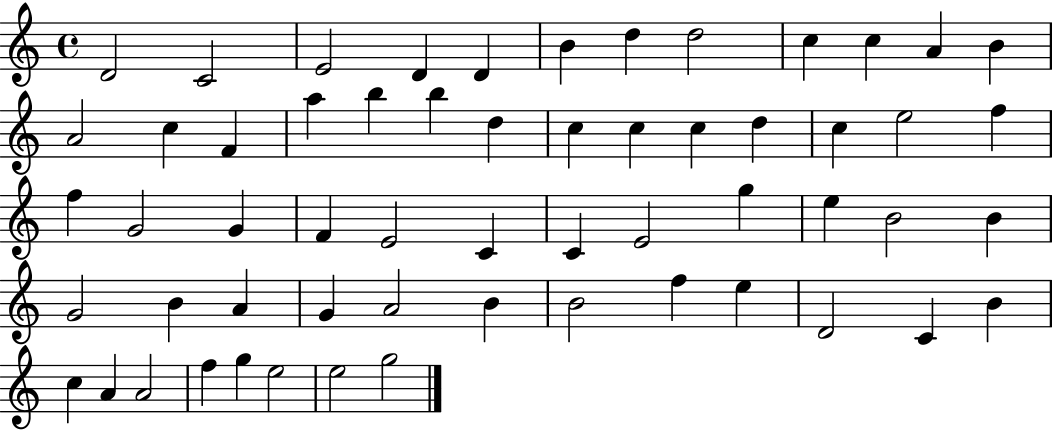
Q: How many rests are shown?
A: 0